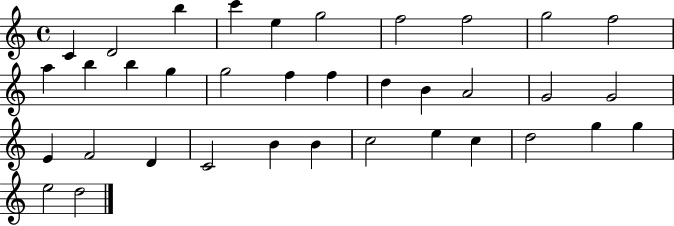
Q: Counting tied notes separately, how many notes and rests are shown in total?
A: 36